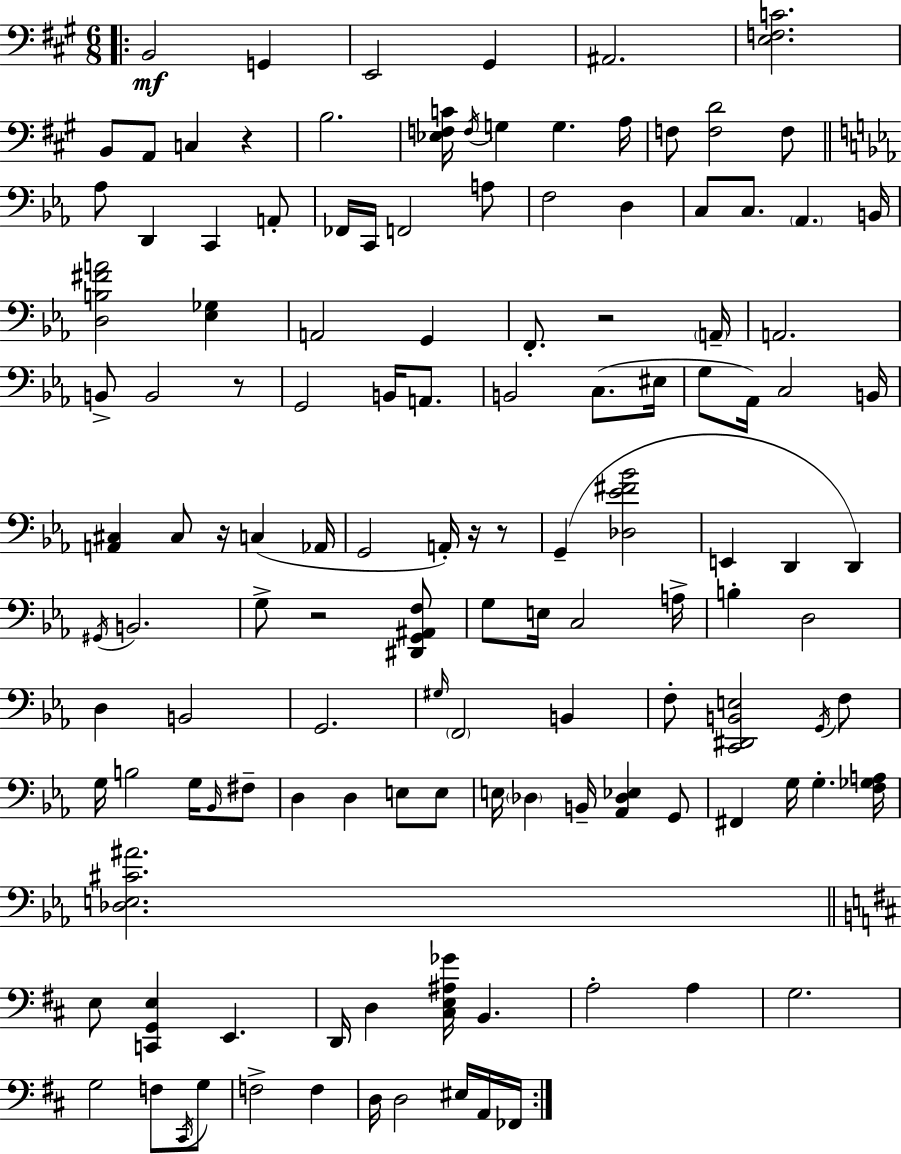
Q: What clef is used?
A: bass